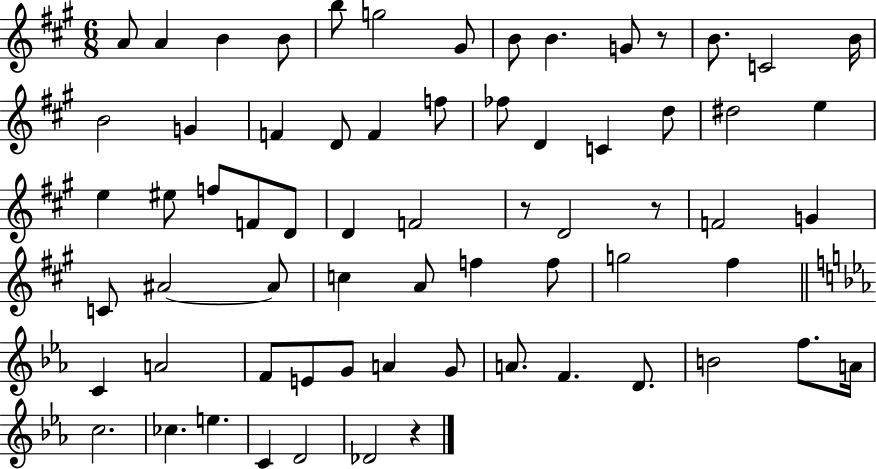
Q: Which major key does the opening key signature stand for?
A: A major